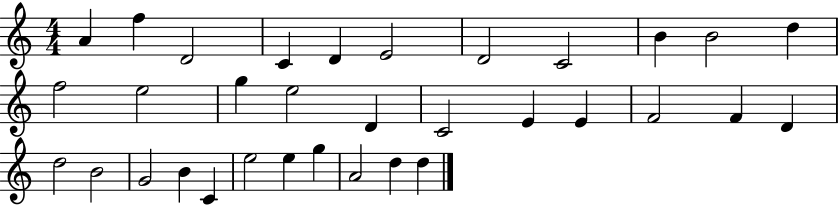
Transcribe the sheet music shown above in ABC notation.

X:1
T:
M:4/4
L:1/8
K:C
A2 f2 D4 | C2 D2 E4 | D4 C4 | B2 B4 d2 |
f4 e4 | g2 e4 D2 | C4 E2 E2 | F4 F2 D2 |
d4 B4 | G4 B2 C2 | e4 e2 g2 | A4 d2 d2 |]